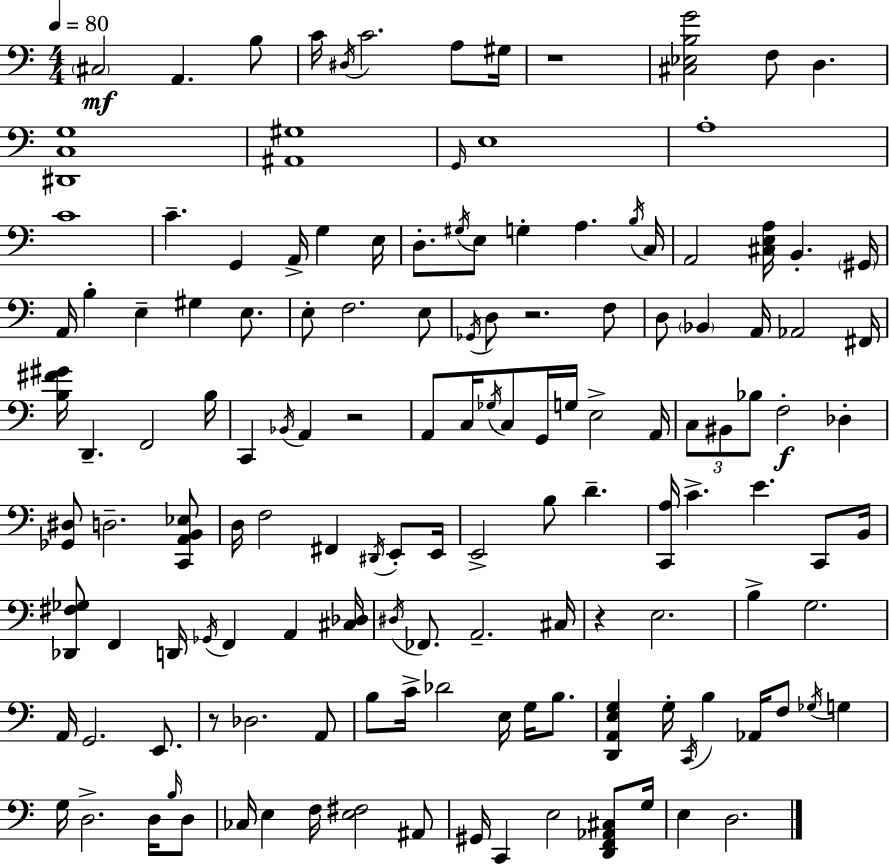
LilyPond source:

{
  \clef bass
  \numericTimeSignature
  \time 4/4
  \key a \minor
  \tempo 4 = 80
  \parenthesize cis2\mf a,4. b8 | c'16 \acciaccatura { dis16 } c'2. a8 gis16 | r1 | <cis ees b g'>2 f8 d4. | \break <dis, c g>1 | <ais, gis>1 | \grace { g,16 } e1 | a1-. | \break c'1 | c'4.-- g,4 a,16-> g4 e16 | d8.-. \acciaccatura { gis16 } e8 g4-. a4. \acciaccatura { b16 } c16 | a,2 <cis e a>16 b,4.-. \parenthesize gis,16 | \break a,16 b4-. e4-- gis4 e8. | e8-. f2. e8 | \acciaccatura { ges,16 } d8 r2. f8 | d8 \parenthesize bes,4 a,16 aes,2 fis,16 | \break <b fis' gis'>16 d,4.-- f,2 b16 | c,4 \acciaccatura { bes,16 } a,4 r2 | a,8 c16 \acciaccatura { ges16 } c8 g,16 g16 e2-> a,16 | \tuplet 3/2 { c8 bis,8 bes8 } f2-.\f des4-. | \break <ges, dis>8 d2.-- <c, a, b, ees>8 | d16 f2 fis,4 \acciaccatura { dis,16 } e,8-. e,16 | e,2-> b8 d'4.-- | <c, a>16 c'4.-> e'4. c,8 b,16 | \break <des, fis ges>8 f,4 d,16 \acciaccatura { ges,16 } f,4 a,4 <cis des>16 | \acciaccatura { dis16 } fes,8. a,2.-- cis16 | r4 e2. | b4-> g2. | \break a,16 g,2. e,8. | r8 des2. a,8 | b8 c'16-> des'2 e16 g16 b8. | <d, a, e g>4 g16-. \acciaccatura { c,16 } b4 aes,16 f8 \acciaccatura { ges16 } g4 | \break g16 d2.-> d16 \grace { b16 } d8 | ces16 e4 f16 <e fis>2 ais,8 | gis,16 c,4 e2 <d, f, aes, cis>8 g16 | e4 d2. | \break \bar "|."
}